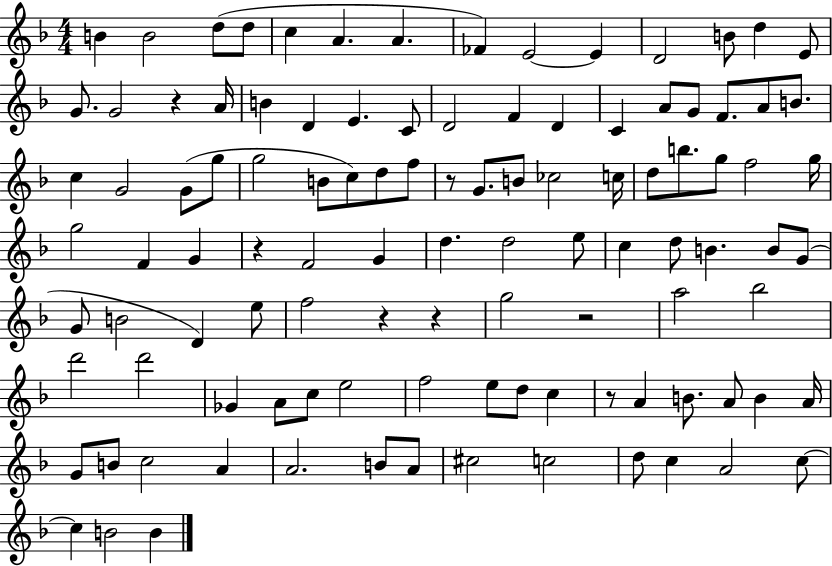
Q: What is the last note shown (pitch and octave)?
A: B4